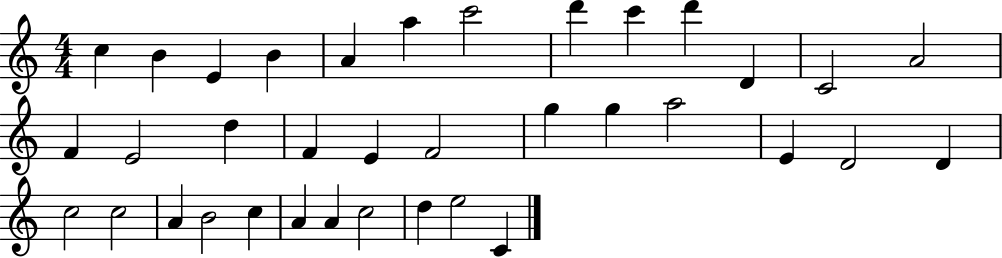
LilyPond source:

{
  \clef treble
  \numericTimeSignature
  \time 4/4
  \key c \major
  c''4 b'4 e'4 b'4 | a'4 a''4 c'''2 | d'''4 c'''4 d'''4 d'4 | c'2 a'2 | \break f'4 e'2 d''4 | f'4 e'4 f'2 | g''4 g''4 a''2 | e'4 d'2 d'4 | \break c''2 c''2 | a'4 b'2 c''4 | a'4 a'4 c''2 | d''4 e''2 c'4 | \break \bar "|."
}